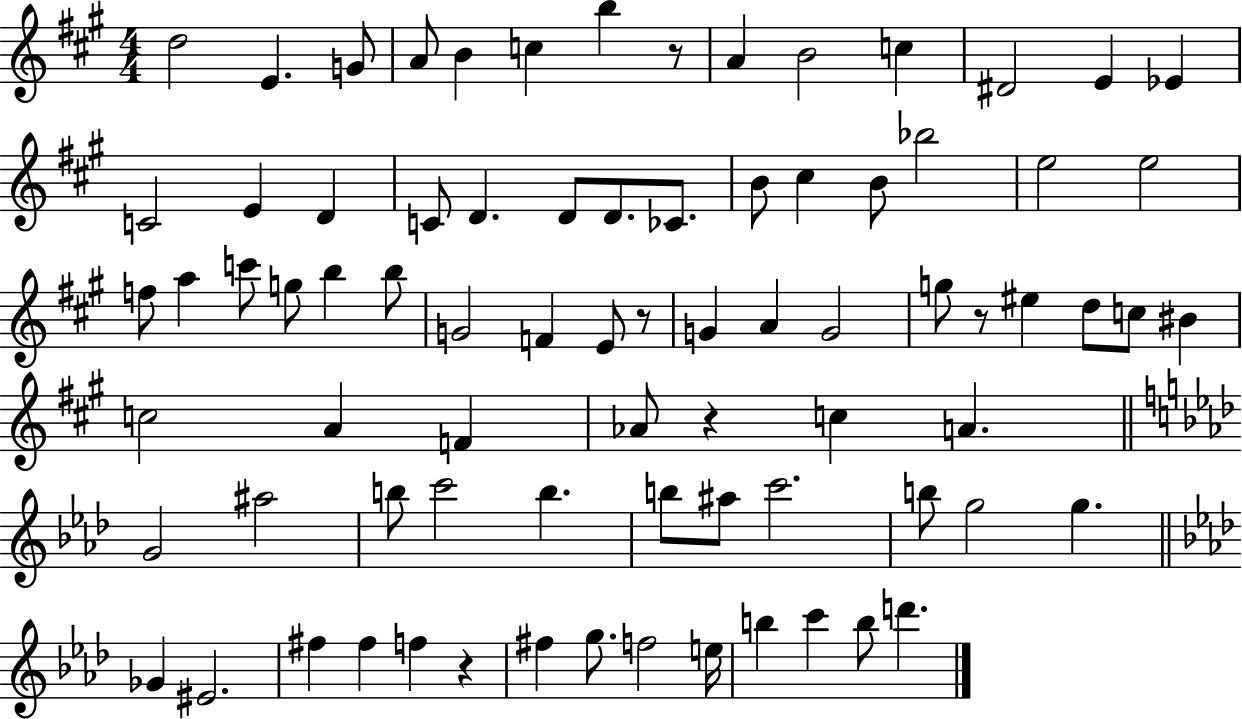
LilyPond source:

{
  \clef treble
  \numericTimeSignature
  \time 4/4
  \key a \major
  d''2 e'4. g'8 | a'8 b'4 c''4 b''4 r8 | a'4 b'2 c''4 | dis'2 e'4 ees'4 | \break c'2 e'4 d'4 | c'8 d'4. d'8 d'8. ces'8. | b'8 cis''4 b'8 bes''2 | e''2 e''2 | \break f''8 a''4 c'''8 g''8 b''4 b''8 | g'2 f'4 e'8 r8 | g'4 a'4 g'2 | g''8 r8 eis''4 d''8 c''8 bis'4 | \break c''2 a'4 f'4 | aes'8 r4 c''4 a'4. | \bar "||" \break \key f \minor g'2 ais''2 | b''8 c'''2 b''4. | b''8 ais''8 c'''2. | b''8 g''2 g''4. | \break \bar "||" \break \key aes \major ges'4 eis'2. | fis''4 fis''4 f''4 r4 | fis''4 g''8. f''2 e''16 | b''4 c'''4 b''8 d'''4. | \break \bar "|."
}